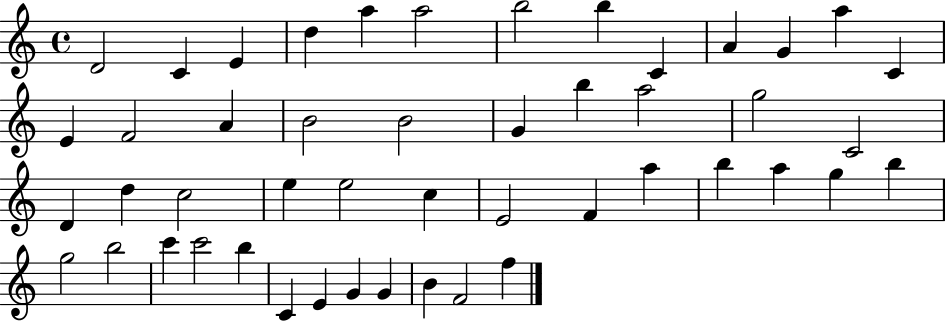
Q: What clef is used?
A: treble